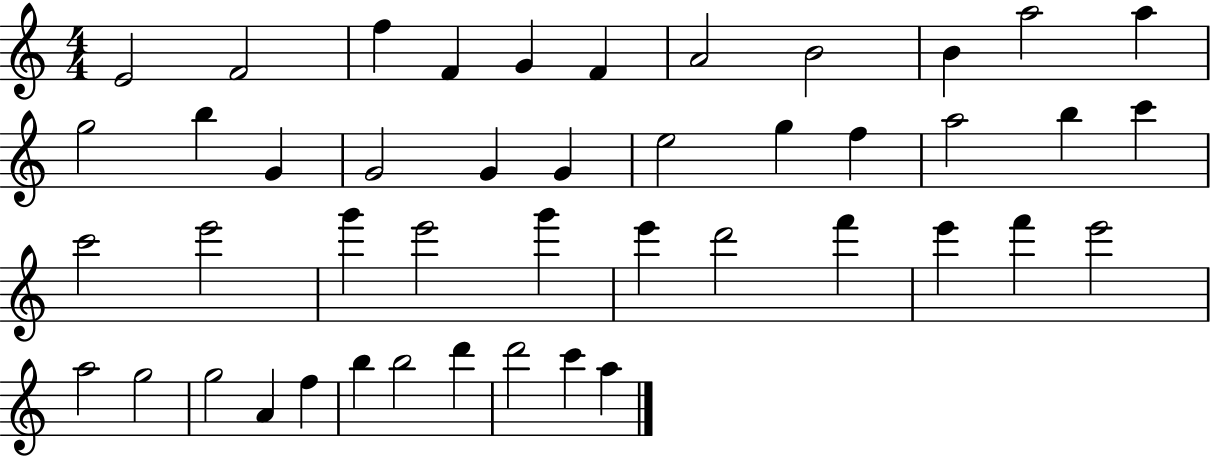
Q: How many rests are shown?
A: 0